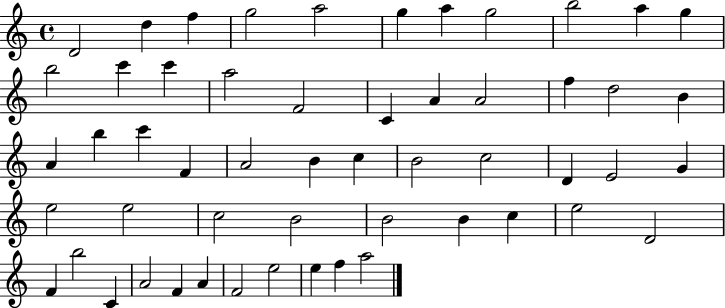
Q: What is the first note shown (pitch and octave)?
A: D4